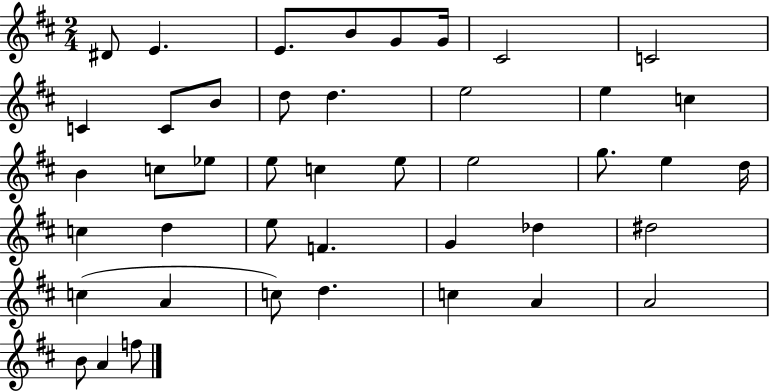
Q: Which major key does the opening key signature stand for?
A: D major